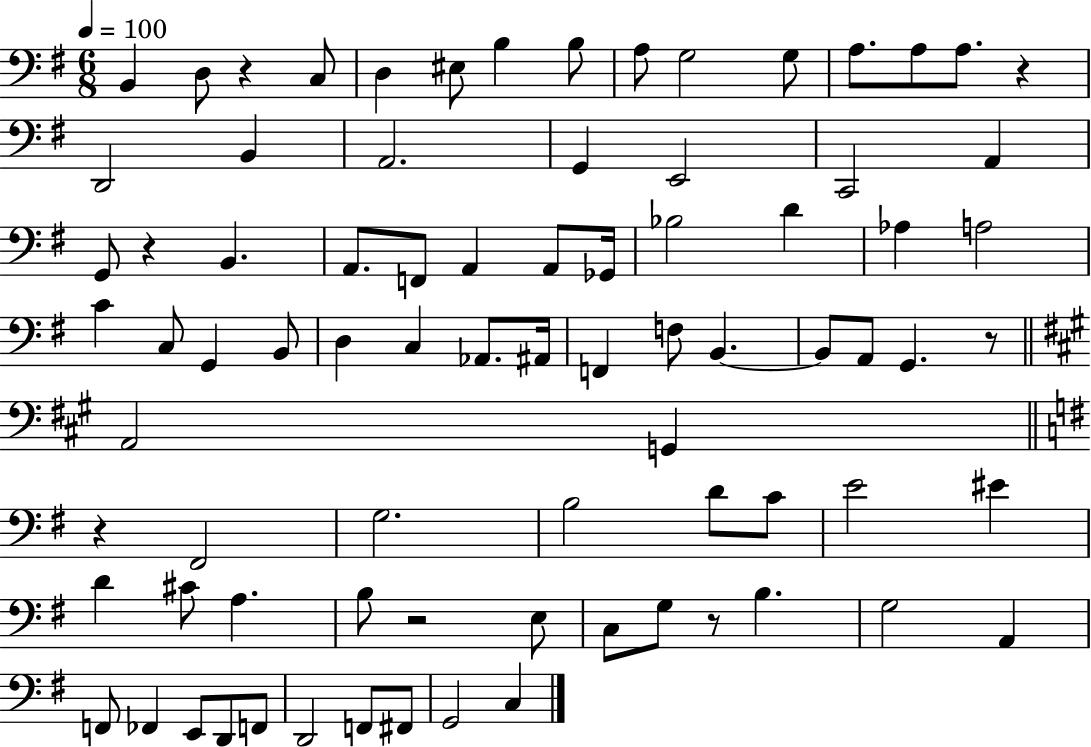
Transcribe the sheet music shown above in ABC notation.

X:1
T:
M:6/8
L:1/8
Q:1/4=100
K:G clef=bass
B,,2 D, z2 C, | D,2 ^E, B,2 B, | A, G,4 G, | A,3/2 A, A,3/2 z2 |
D,,4 B,,2 | A,,6 | G,,2 E,,4 | C,,4 A,,2 |
G,, z2 B,,3 | A,,3/2 =F,, A,,2 A,, _G,,/2 | _B,4 D2 | _A,2 =A,4 |
C2 C, G,,2 B,, | D,2 C,2 _A,,3/2 ^A,,/2 | =F,,2 =F, B,,3- | B,, A,, G,,3 z ||
K:A clef=bass
A,,4 =G,,2 ||
K:G clef=bass
z2 F,,4 | G,6 | B,4 D C | E4 ^E2 |
D2 ^C A,3 | B, z4 E, | C, G, z B,3 | G,4 A,,2 |
=F,, _F,,2 E,, D,, =F,, | D,,4 =F,, ^F,, | G,,4 C,2 |]